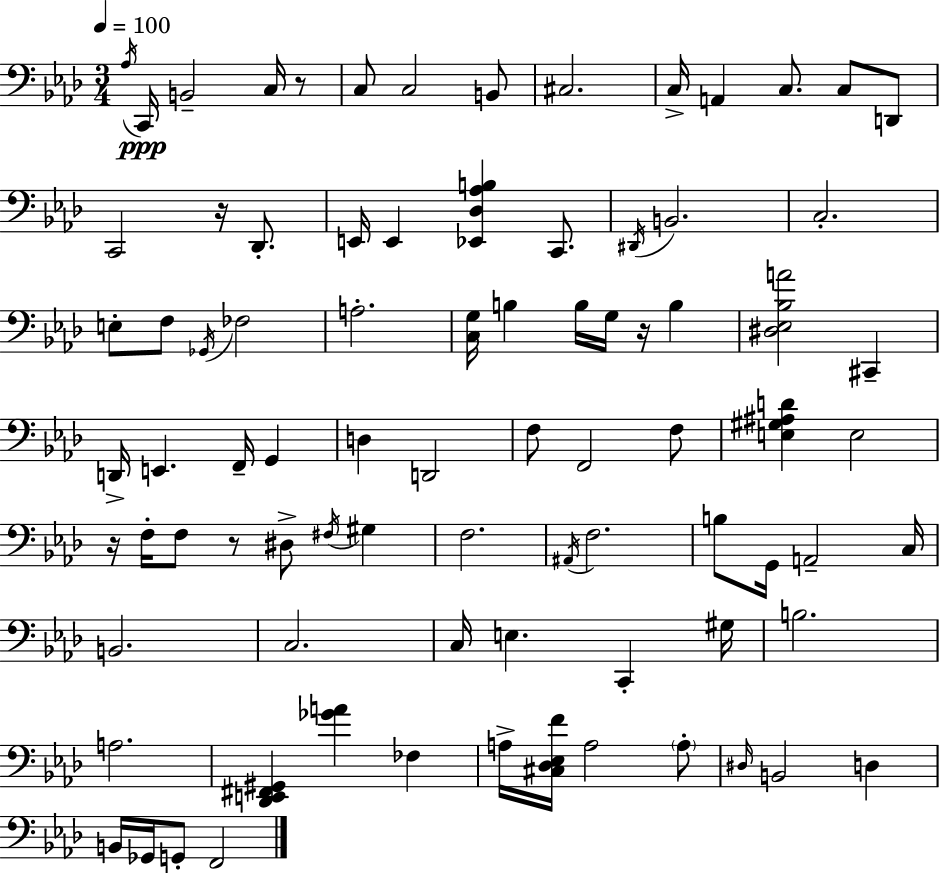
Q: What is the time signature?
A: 3/4